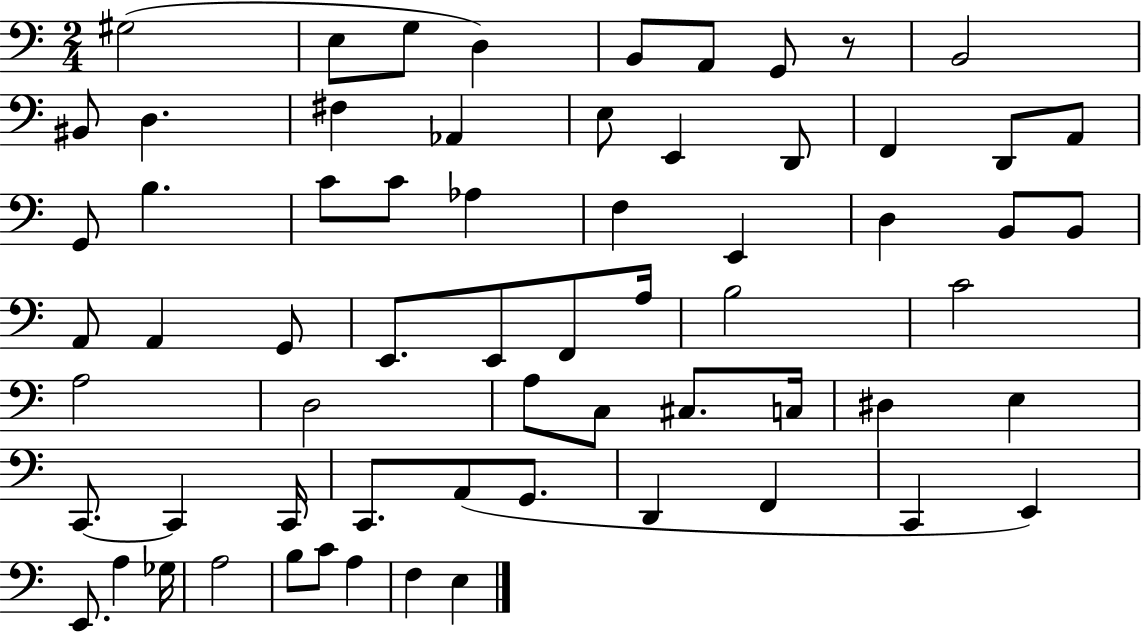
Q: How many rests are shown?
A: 1